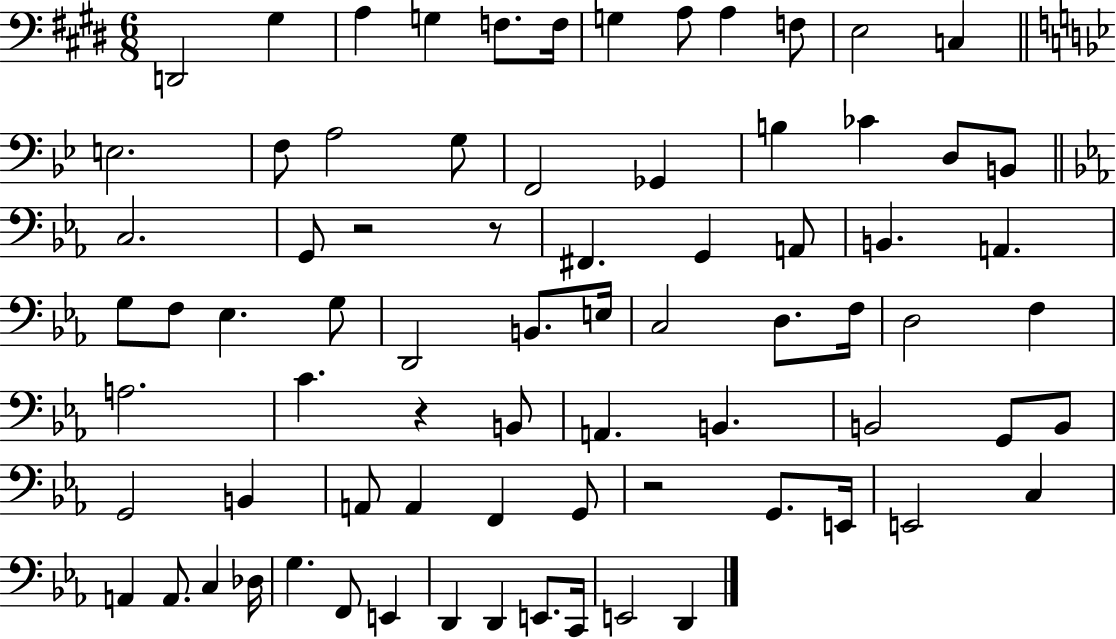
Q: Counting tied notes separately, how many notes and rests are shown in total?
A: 76